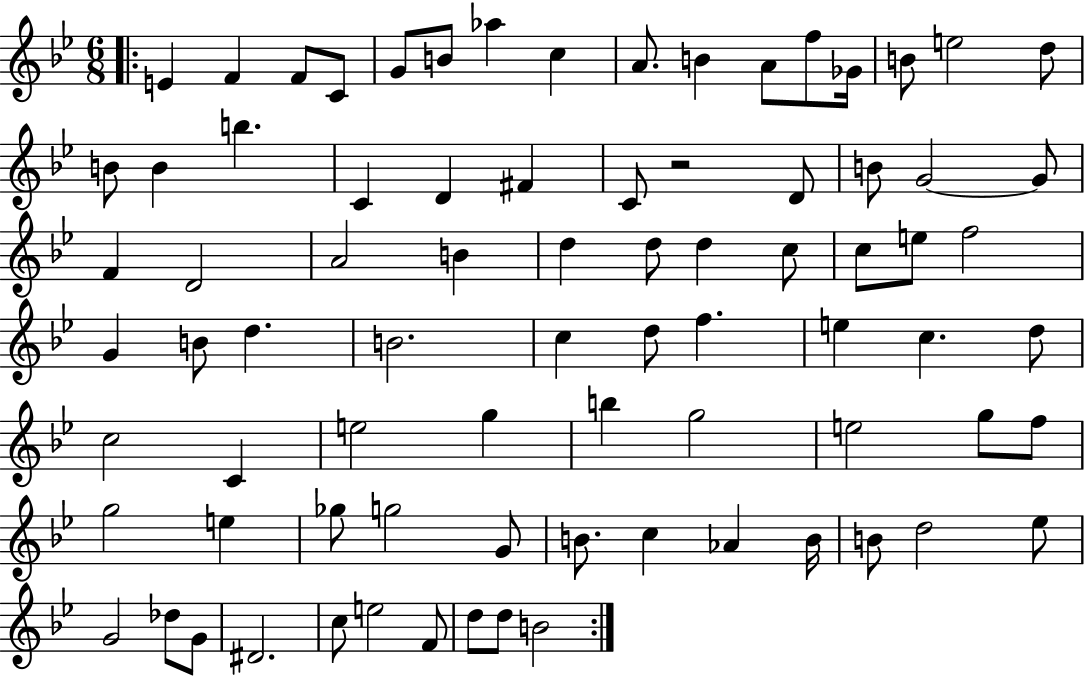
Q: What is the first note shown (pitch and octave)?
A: E4